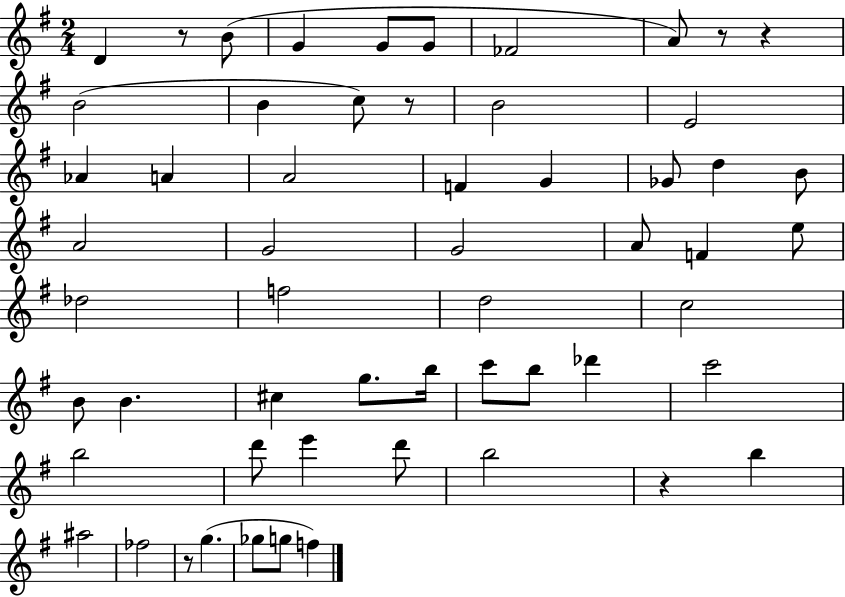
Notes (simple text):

D4/q R/e B4/e G4/q G4/e G4/e Fb4/h A4/e R/e R/q B4/h B4/q C5/e R/e B4/h E4/h Ab4/q A4/q A4/h F4/q G4/q Gb4/e D5/q B4/e A4/h G4/h G4/h A4/e F4/q E5/e Db5/h F5/h D5/h C5/h B4/e B4/q. C#5/q G5/e. B5/s C6/e B5/e Db6/q C6/h B5/h D6/e E6/q D6/e B5/h R/q B5/q A#5/h Fb5/h R/e G5/q. Gb5/e G5/e F5/q